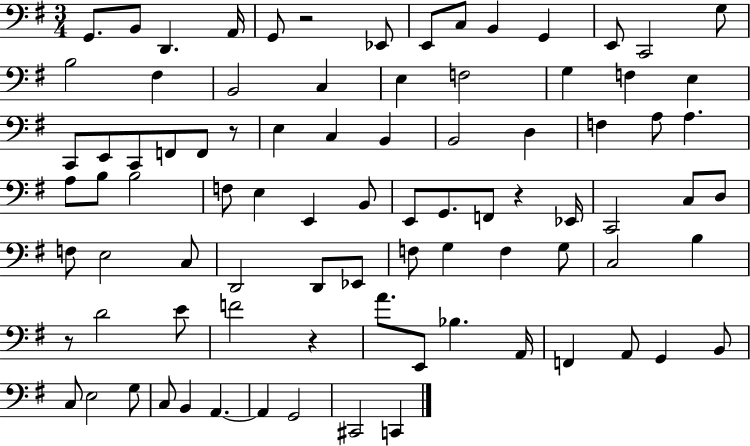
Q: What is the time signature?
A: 3/4